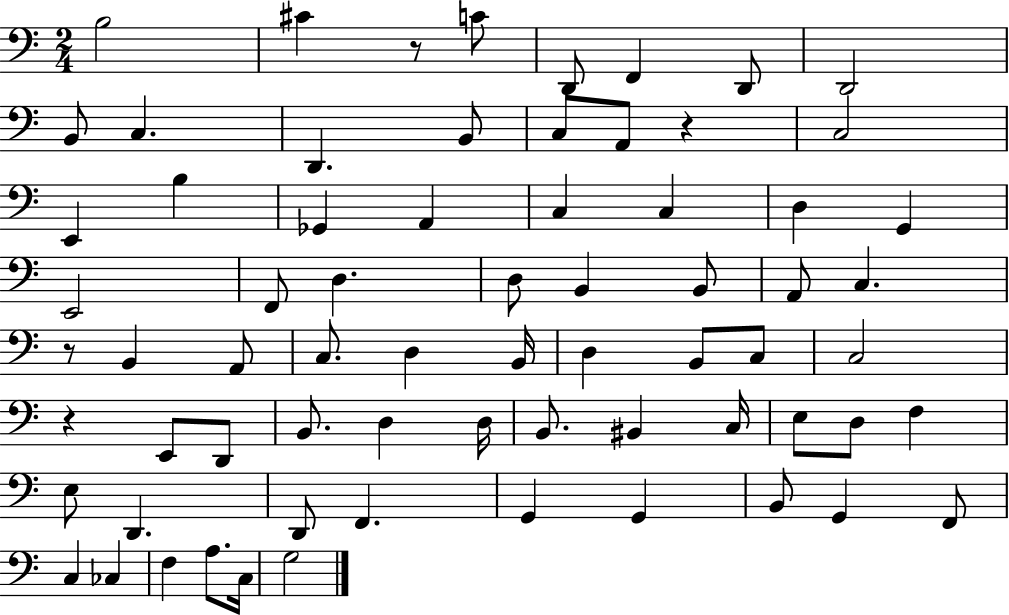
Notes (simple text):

B3/h C#4/q R/e C4/e D2/e F2/q D2/e D2/h B2/e C3/q. D2/q. B2/e C3/e A2/e R/q C3/h E2/q B3/q Gb2/q A2/q C3/q C3/q D3/q G2/q E2/h F2/e D3/q. D3/e B2/q B2/e A2/e C3/q. R/e B2/q A2/e C3/e. D3/q B2/s D3/q B2/e C3/e C3/h R/q E2/e D2/e B2/e. D3/q D3/s B2/e. B#2/q C3/s E3/e D3/e F3/q E3/e D2/q. D2/e F2/q. G2/q G2/q B2/e G2/q F2/e C3/q Cb3/q F3/q A3/e. C3/s G3/h